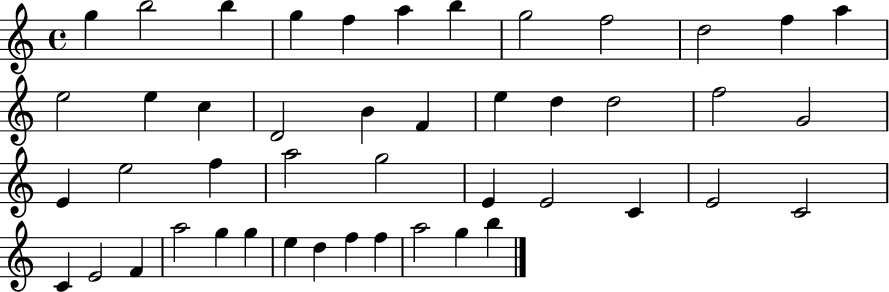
X:1
T:
M:C
L:1/8
K:C
g2 b4 b2 | g2 f2 a2 b2 | g4 f4 | d4 f2 a2 |
e4 e2 c2 | D4 B2 F2 | e2 d2 d4 | f4 G4 |
E2 e4 f2 | a4 g4 | E2 E4 C2 | E4 C4 |
C2 E4 F2 | a4 g2 g2 | e2 d2 f2 f2 | a4 g2 b2 |]